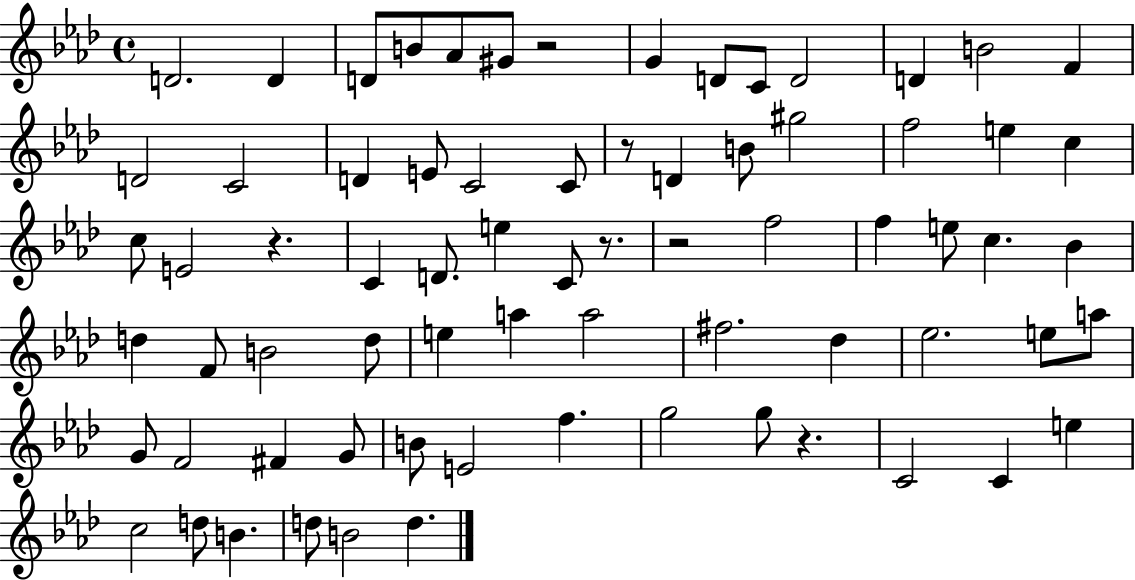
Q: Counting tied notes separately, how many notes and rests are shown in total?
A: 72